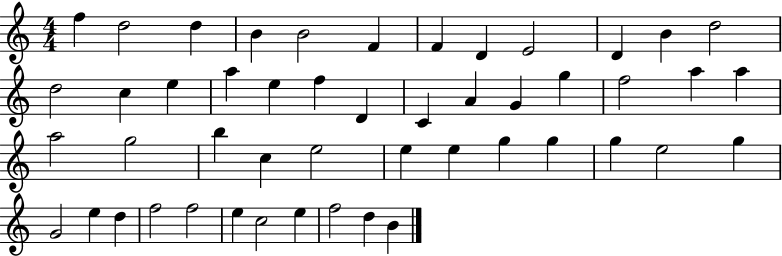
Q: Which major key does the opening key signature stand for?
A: C major